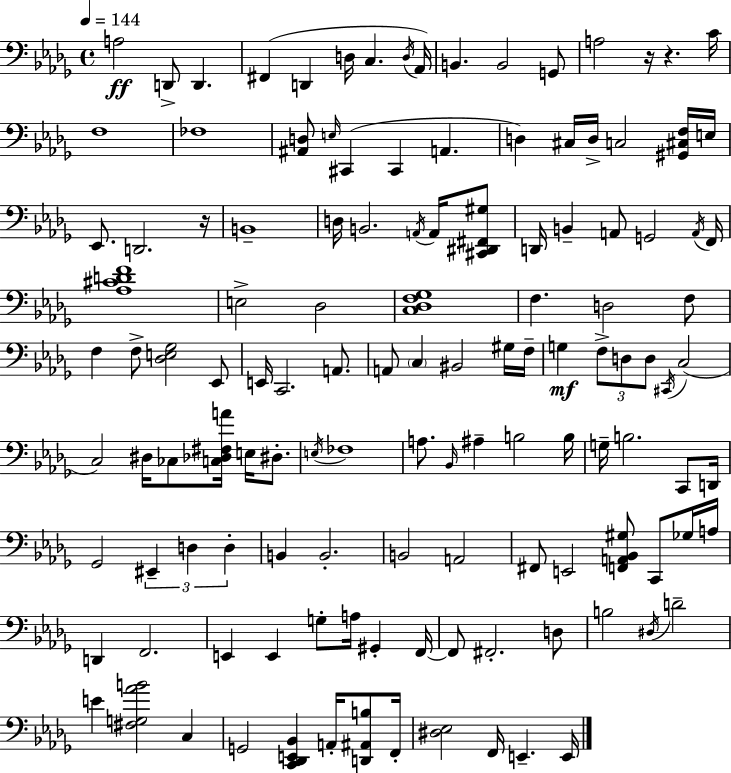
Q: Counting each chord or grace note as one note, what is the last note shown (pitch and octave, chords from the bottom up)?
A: E2